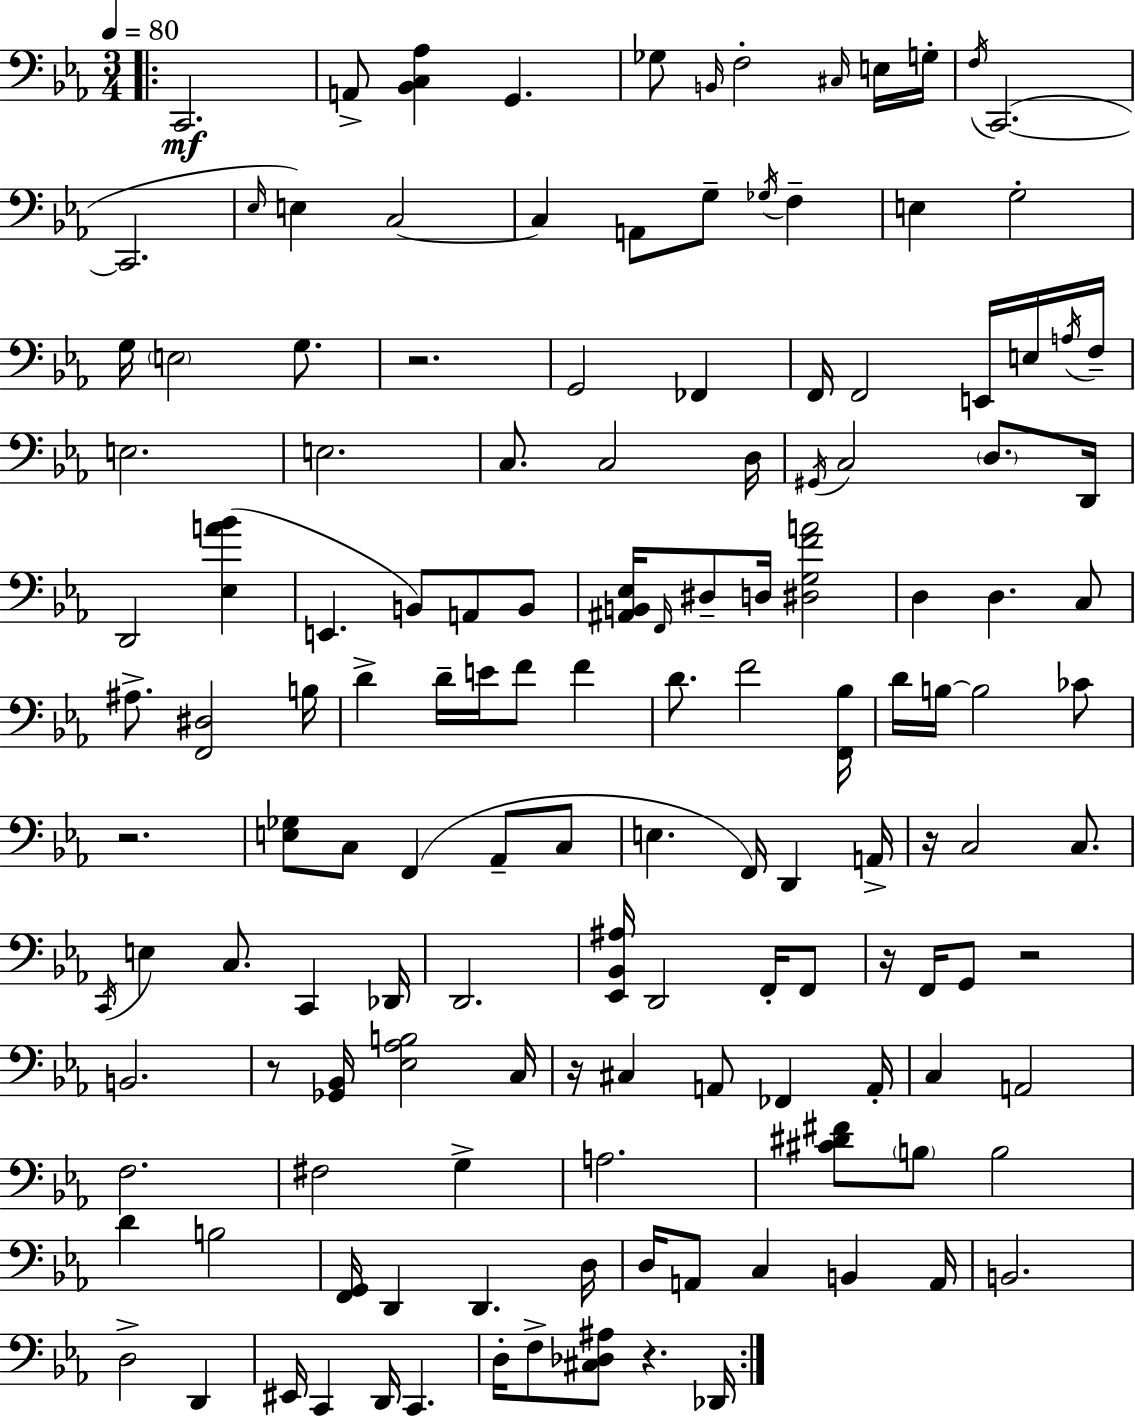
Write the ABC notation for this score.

X:1
T:
M:3/4
L:1/8
Q:1/4=80
K:Cm clef=bass
|: !mf!C,,6 | !accent!=A,, [B,,C,_A,]2 G,,3 | _G, {=B,,/2} .F,4 {^C,/2} =E,/2 .=G,/2 | {/F,/2} (C,,6- |
C,,6 | {E,/2} =E,2) C,4- | C,2 =A,, !tenuto!G, {/_G,/2} !tenuto!F,2 | =E,2 .G,4 |
G,/2 =E,4 G,3/2 | z6 | G,,4 _F,,2 | F,,/2 F,,4 =E,,/2 =E,/2 {/=A,/2} !tenuto!F,/2 |
=E,6 | =E,6 | C,3/2 C,4 D,/2 | {/^G,,/2} C,4 D,3/2 D,,/2 |
D,,4 ([E,=AB]2 | =E,,3 =B,,) =A,, =B,, | [^A,,=B,,E,]/2 {F,,/2} !tenuto!^D, =D,/2 [^D,G,F=A]4 | D,2 D,3 C, |
!accent!^A,3/2 [F,,^D,]4 =B,/2 | !accent!D2 !tenuto!D/2 =E/2 F F2 | D3/2 F4 [F,,B,]/2 | D/2 =B,/2- =B,4 _C |
z6 | [=E,_G,] C, (F,,2 !tenuto!A,, C, | =E,3 F,,/2) D,,2 !accent!=A,,/2 | z/2 C,4 C,3/2 |
{/C,,/2} =E,2 C,3/2 C,,2 _D,,/2 | D,,6 | [E,,B,,^A,]/2 D,,4 .F,,/2 F,, | z/2 F,,/2 G,, z4 |
=B,,6 | z [_G,,B,,]/2 [E,A,=B,]4 C,/2 | z/2 ^C,2 =A,, _F,,2 .=A,,/2 | C,2 =A,,4 |
F,6 | ^F,4 !accent!G,2 | =A,6 | [^C^D^F] =B, =B,4 |
D2 =B,4 | [F,,G,,]/2 D,,2 D,,3 D,/2 | D,/2 =A,, C,2 =B,,2 =A,,/2 | =B,,6 |
!accent!D,4 D,,2 | ^E,,/2 C,,2 D,,/2 C,,3 | .D,/2 !accent!F, [^C,_D,^A,] z3 _D,,/2 :|